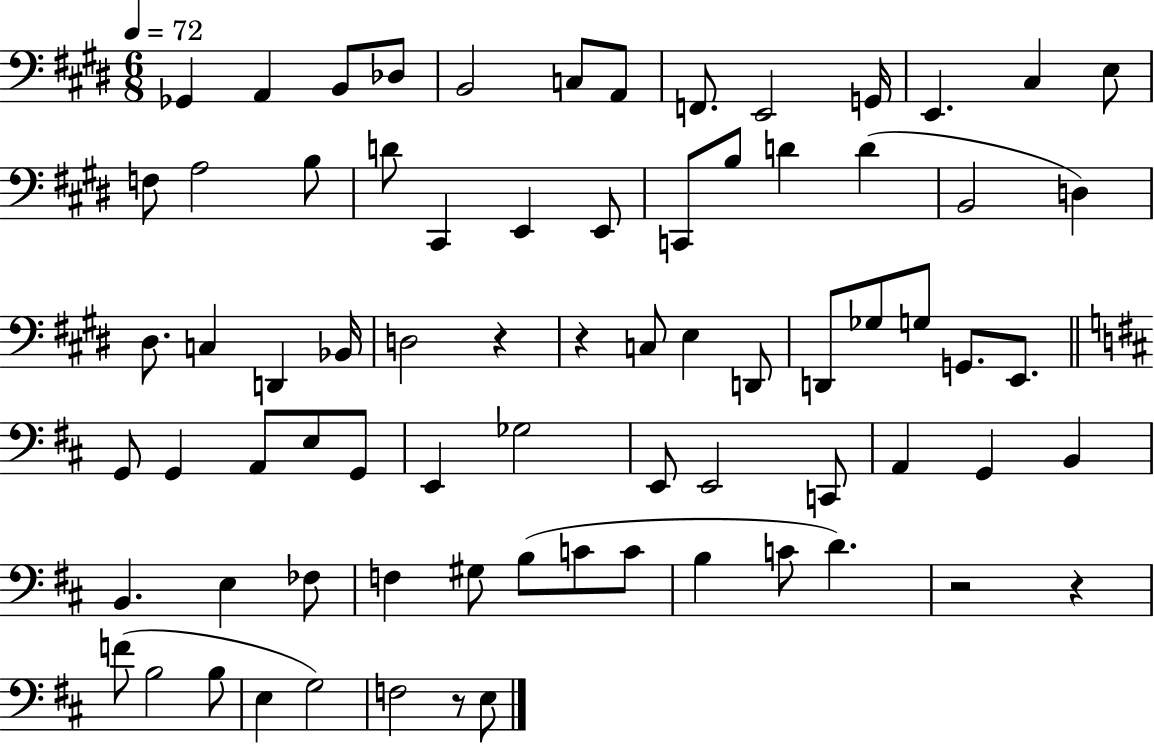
{
  \clef bass
  \numericTimeSignature
  \time 6/8
  \key e \major
  \tempo 4 = 72
  ges,4 a,4 b,8 des8 | b,2 c8 a,8 | f,8. e,2 g,16 | e,4. cis4 e8 | \break f8 a2 b8 | d'8 cis,4 e,4 e,8 | c,8 b8 d'4 d'4( | b,2 d4) | \break dis8. c4 d,4 bes,16 | d2 r4 | r4 c8 e4 d,8 | d,8 ges8 g8 g,8. e,8. | \break \bar "||" \break \key b \minor g,8 g,4 a,8 e8 g,8 | e,4 ges2 | e,8 e,2 c,8 | a,4 g,4 b,4 | \break b,4. e4 fes8 | f4 gis8 b8( c'8 c'8 | b4 c'8 d'4.) | r2 r4 | \break f'8( b2 b8 | e4 g2) | f2 r8 e8 | \bar "|."
}